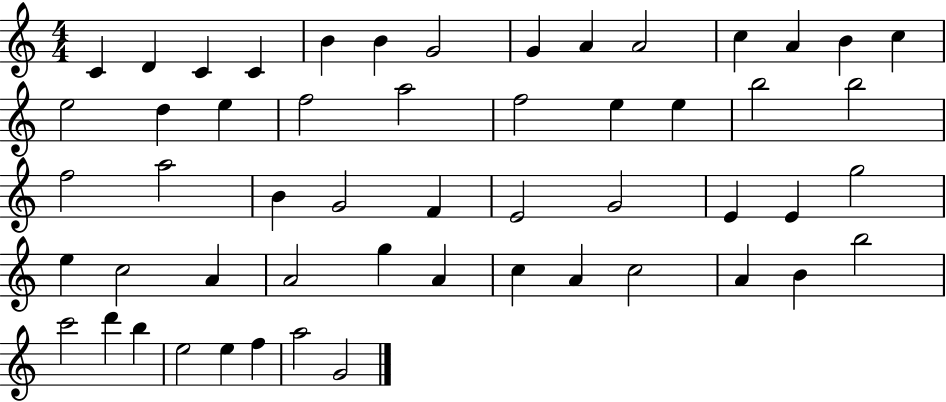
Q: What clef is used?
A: treble